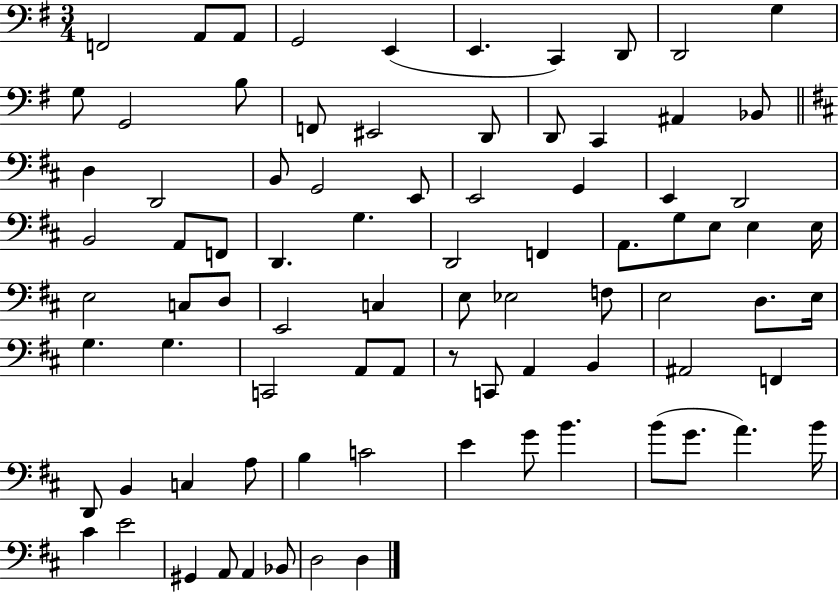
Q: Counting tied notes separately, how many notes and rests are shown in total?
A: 84